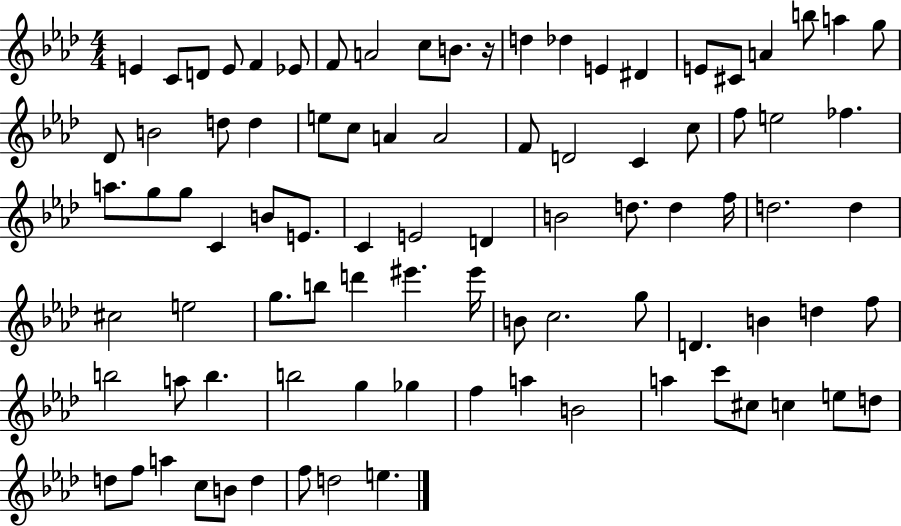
E4/q C4/e D4/e E4/e F4/q Eb4/e F4/e A4/h C5/e B4/e. R/s D5/q Db5/q E4/q D#4/q E4/e C#4/e A4/q B5/e A5/q G5/e Db4/e B4/h D5/e D5/q E5/e C5/e A4/q A4/h F4/e D4/h C4/q C5/e F5/e E5/h Fb5/q. A5/e. G5/e G5/e C4/q B4/e E4/e. C4/q E4/h D4/q B4/h D5/e. D5/q F5/s D5/h. D5/q C#5/h E5/h G5/e. B5/e D6/q E#6/q. E#6/s B4/e C5/h. G5/e D4/q. B4/q D5/q F5/e B5/h A5/e B5/q. B5/h G5/q Gb5/q F5/q A5/q B4/h A5/q C6/e C#5/e C5/q E5/e D5/e D5/e F5/e A5/q C5/e B4/e D5/q F5/e D5/h E5/q.